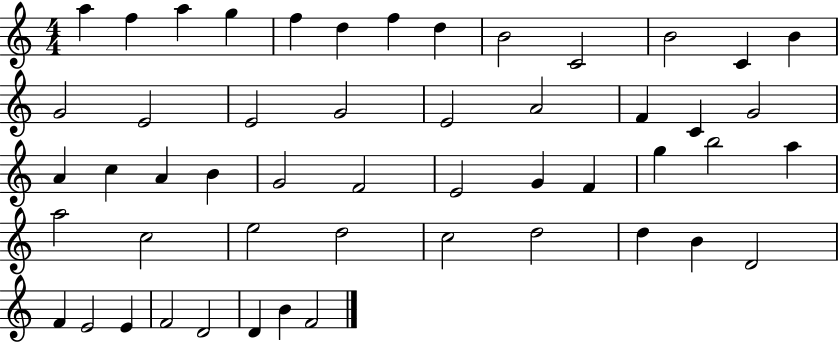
{
  \clef treble
  \numericTimeSignature
  \time 4/4
  \key c \major
  a''4 f''4 a''4 g''4 | f''4 d''4 f''4 d''4 | b'2 c'2 | b'2 c'4 b'4 | \break g'2 e'2 | e'2 g'2 | e'2 a'2 | f'4 c'4 g'2 | \break a'4 c''4 a'4 b'4 | g'2 f'2 | e'2 g'4 f'4 | g''4 b''2 a''4 | \break a''2 c''2 | e''2 d''2 | c''2 d''2 | d''4 b'4 d'2 | \break f'4 e'2 e'4 | f'2 d'2 | d'4 b'4 f'2 | \bar "|."
}